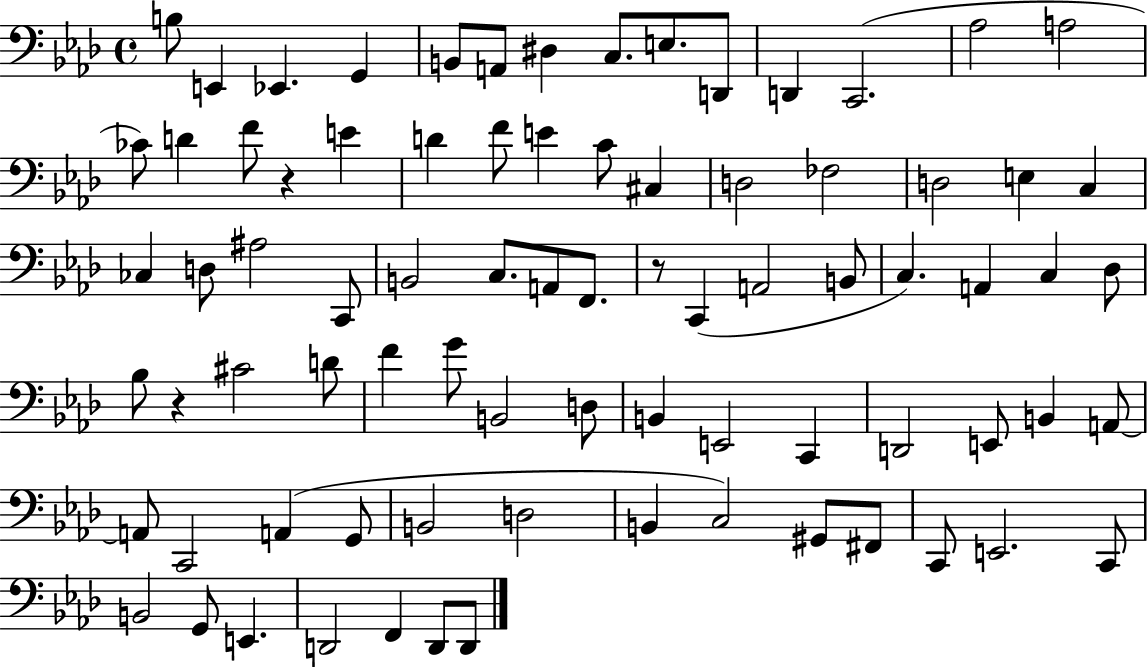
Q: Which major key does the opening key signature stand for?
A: Ab major